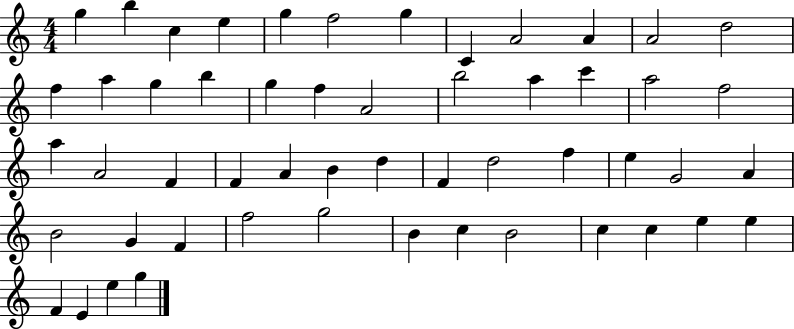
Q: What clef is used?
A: treble